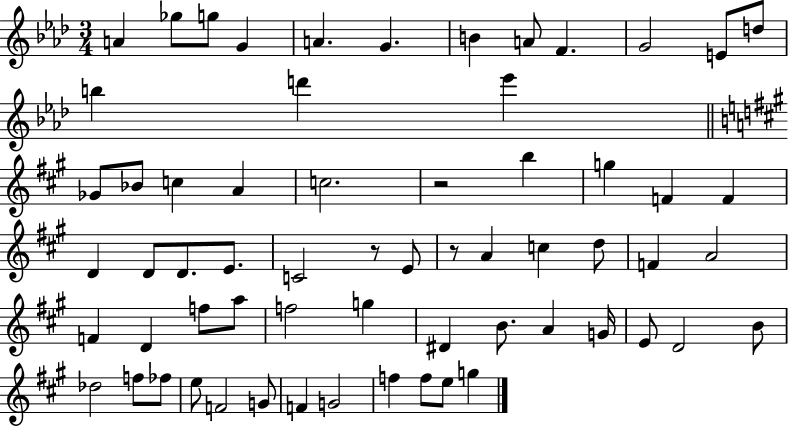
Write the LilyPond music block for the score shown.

{
  \clef treble
  \numericTimeSignature
  \time 3/4
  \key aes \major
  a'4 ges''8 g''8 g'4 | a'4. g'4. | b'4 a'8 f'4. | g'2 e'8 d''8 | \break b''4 d'''4 ees'''4 | \bar "||" \break \key a \major ges'8 bes'8 c''4 a'4 | c''2. | r2 b''4 | g''4 f'4 f'4 | \break d'4 d'8 d'8. e'8. | c'2 r8 e'8 | r8 a'4 c''4 d''8 | f'4 a'2 | \break f'4 d'4 f''8 a''8 | f''2 g''4 | dis'4 b'8. a'4 g'16 | e'8 d'2 b'8 | \break des''2 f''8 fes''8 | e''8 f'2 g'8 | f'4 g'2 | f''4 f''8 e''8 g''4 | \break \bar "|."
}